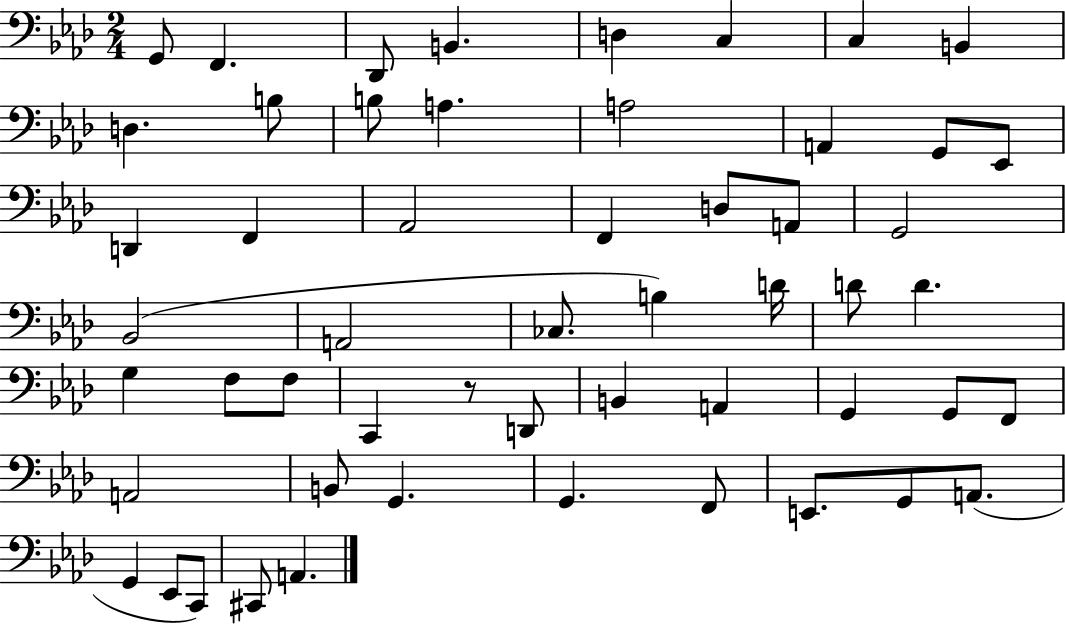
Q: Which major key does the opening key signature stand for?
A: Ab major